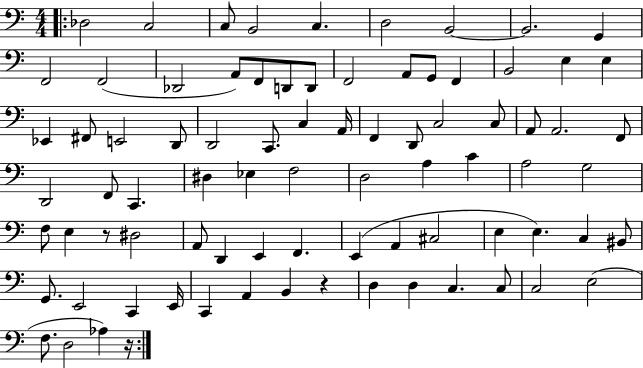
{
  \clef bass
  \numericTimeSignature
  \time 4/4
  \key c \major
  \repeat volta 2 { \bar ".|:" des2 c2 | c8 b,2 c4. | d2 b,2~ | b,2. g,4 | \break f,2 f,2( | des,2 a,8) f,8 d,8 d,8 | f,2 a,8 g,8 f,4 | b,2 e4 e4 | \break ees,4 fis,8 e,2 d,8 | d,2 c,8. c4 a,16 | f,4 d,8 c2 c8 | a,8 a,2. f,8 | \break d,2 f,8 c,4. | dis4 ees4 f2 | d2 a4 c'4 | a2 g2 | \break f8 e4 r8 dis2 | a,8 d,4 e,4 f,4. | e,4( a,4 cis2 | e4 e4.) c4 bis,8 | \break g,8. e,2 c,4 e,16 | c,4 a,4 b,4 r4 | d4 d4 c4. c8 | c2 e2( | \break f8. d2 aes4) r16 | }
}